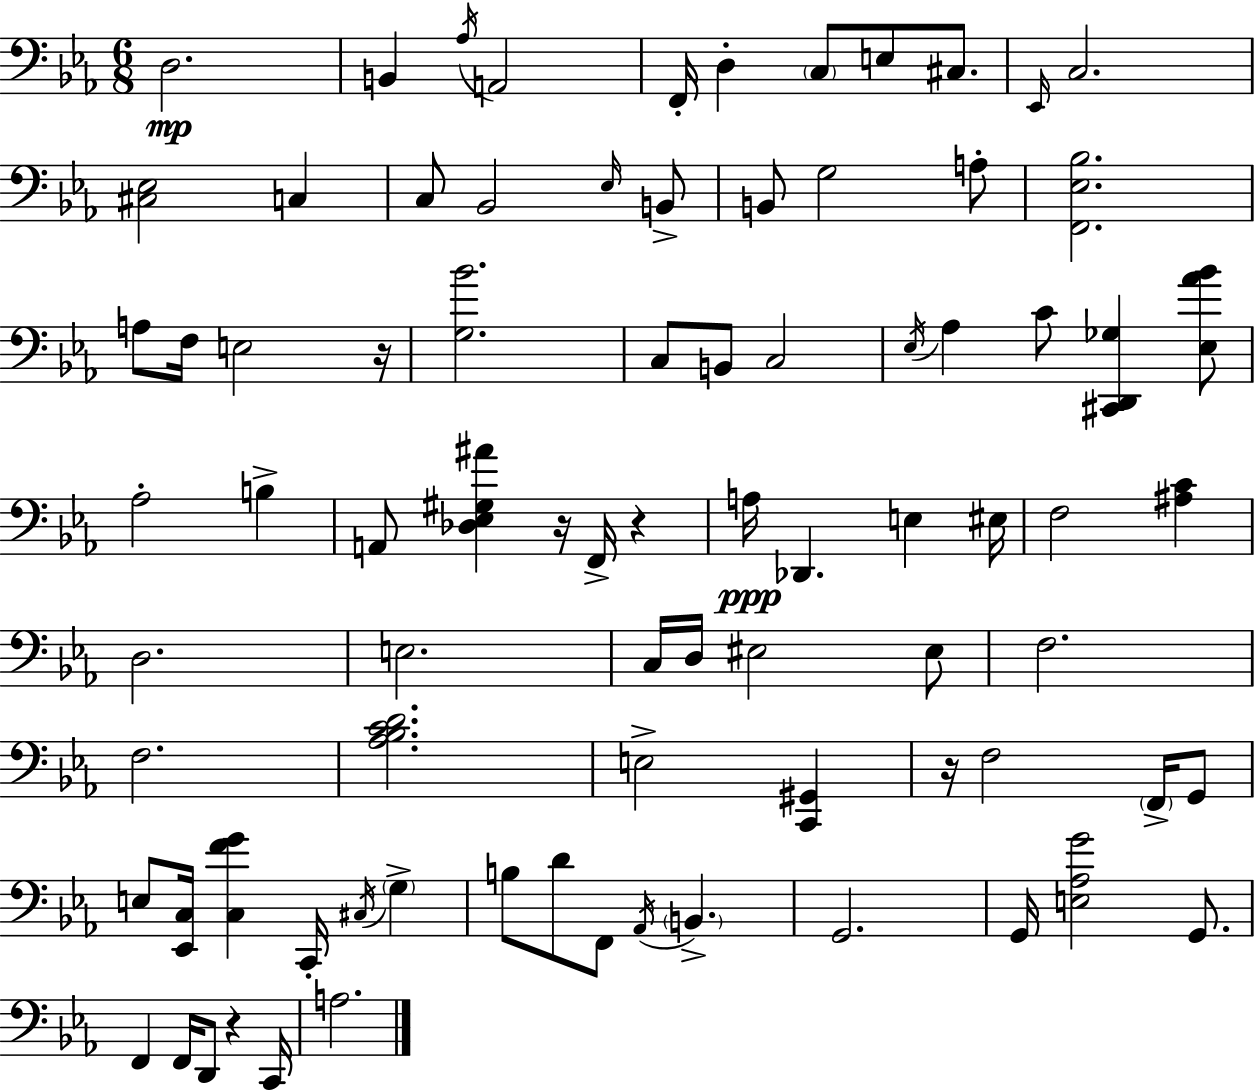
D3/h. B2/q {Ab3/s} A2/h F2/s D3/q C3/e E3/e C#3/e. {Eb2/s} C3/h. [C#3,Eb3]/h C3/q C3/e Bb2/h {Eb3/s} B2/e B2/e G3/h A3/e [F2,Eb3,Bb3]/h. A3/e F3/s E3/h R/s [G3,Bb4]/h. C3/e B2/e C3/h {Eb3/s} Ab3/q C4/e [C#2,D2,Gb3]/q [Eb3,Ab4,Bb4]/e Ab3/h B3/q A2/e [Db3,Eb3,G#3,A#4]/q R/s F2/s R/q A3/s Db2/q. E3/q E#3/s F3/h [A#3,C4]/q D3/h. E3/h. C3/s D3/s E#3/h E#3/e F3/h. F3/h. [Ab3,Bb3,C4,D4]/h. E3/h [C2,G#2]/q R/s F3/h F2/s G2/e E3/e [Eb2,C3]/s [C3,F4,G4]/q C2/s {C#3/s} G3/q B3/e D4/e F2/e {Ab2/s} B2/q. G2/h. G2/s [E3,Ab3,G4]/h G2/e. F2/q F2/s D2/e R/q C2/s A3/h.